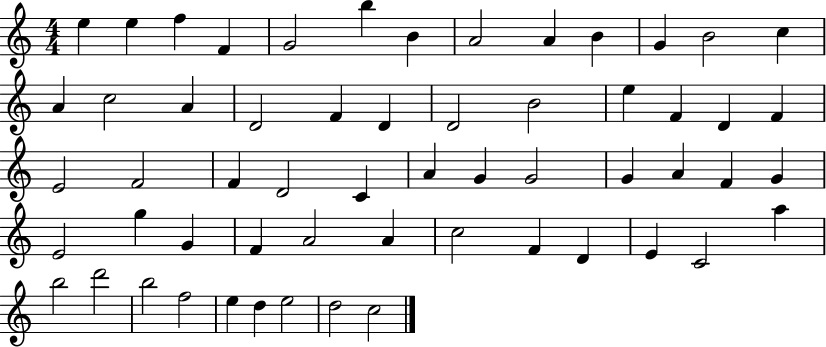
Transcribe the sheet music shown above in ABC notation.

X:1
T:
M:4/4
L:1/8
K:C
e2 e2 f2 F2 | G4 b2 B2 | A4 A2 B2 | G2 B4 c2 |
A2 c4 A2 | D4 F2 D2 | D4 B4 | e2 F2 D2 F2 |
E4 F4 | F2 D4 C2 | A2 G2 G4 | G2 A2 F2 G2 |
E4 g2 G2 | F2 A4 A2 | c4 F2 D2 | E2 C4 a2 |
b4 d'4 | b4 f4 | e2 d2 e4 | d4 c4 |]